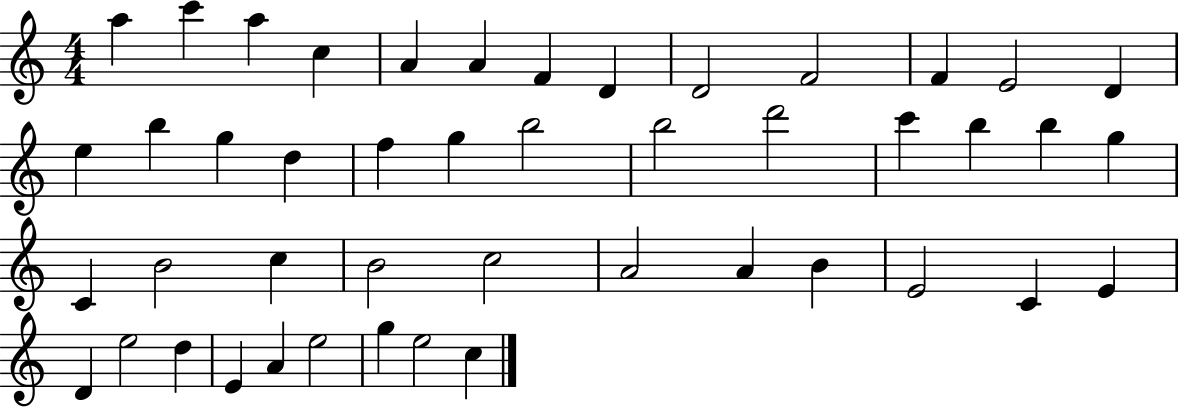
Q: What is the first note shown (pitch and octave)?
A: A5